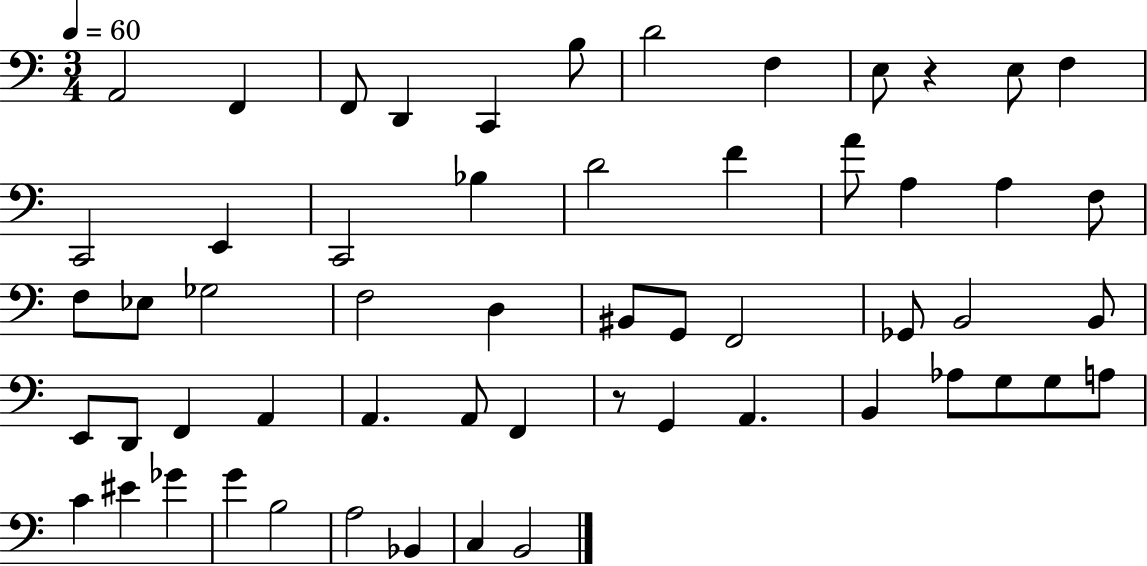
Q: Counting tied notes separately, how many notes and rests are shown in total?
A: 57